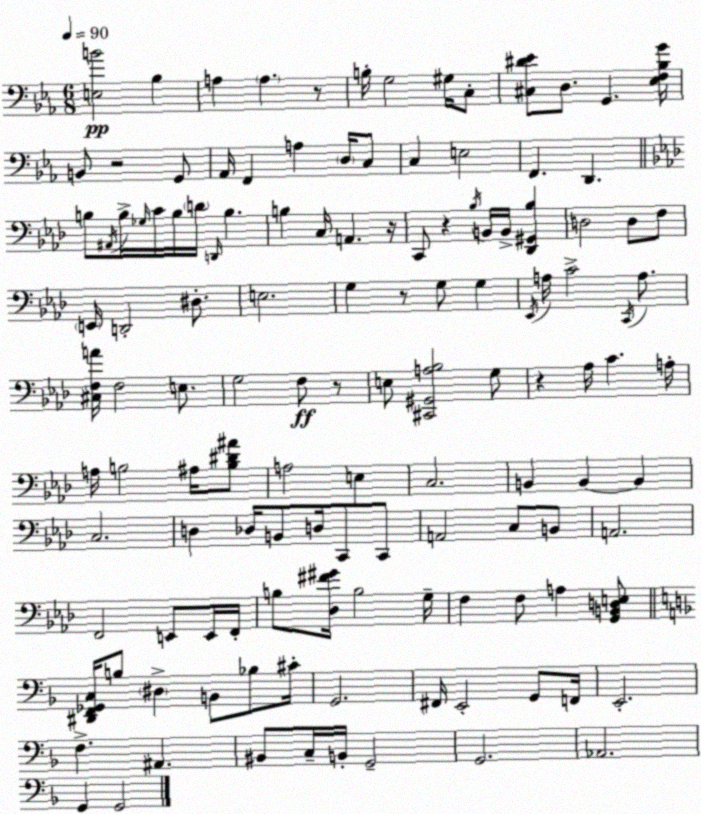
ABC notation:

X:1
T:
M:6/8
L:1/8
Q:1/4=90
K:Cm clef=bass
!pp![=E,=B]4 _B,2 | =A,2 =A,3 z | .=B,/2 G,4 ^G,/2 .C, | [^C,^DE] =D,3/2 G,,3 [E,F,B,G]/2 |
=B,, z4 G,, | A,,/2 F,,2 =A,2 D,/2 C, | C,2 =E,4 | F,,3 D,,3 ||
K:Fm clef=bass
=B, {/^A,,/2} !accent!=B,/2 {_G,/2} C/2 =B,/2 =D/2 {=D,,/2} =B,3 | =B,2 C,/2 =A,,3 z/2 | C,, z2 {/B,/2} =B,,/2 !accent!=B,,/2 [D,,^G,,_B,]2 | =D,4 =D, F, |
=E,,/2 .=D,,4 .^D,3/2 | =E,6 | G,2 z G, G,2 | {/E,,/2} =A,/2 !accent!C4 {/C,,/2} =A,3/2 |
[^C,F,=A]/2 F,4 =E,3/2 | G,4 !ff!F, z | =E, [^C,,^G,,=A,B,]4 =G, | z2 A,/2 C3 .=A,/2 |
=A,/2 =B,4 ^A,/2 [=B,^D^A] | =A,4 =E,2 | C,6 | =B,,2 =B,,2- =B,,2 |
C,6 | =D,2 _D,/2 =B,, =D,/2 C,, C,, | =A,,4 C, =B,, | =A,,6 |
F,,4 =E,, =E,,/2 .F,,/2 | =B, [D,^F^G]/2 =B,4 !tenuto!=G,/2 | F,2 F, =A,2 [G,,=B,,=D,=E,] ||
K:Dm clef=bass
[^D,,F,,_G,,C,]/2 =B, !accent!^D,2 =B,, _B, .^C/2 | G,,6 | ^F,,/2 .E,,4 G,, =F,,/2 | .E,,6 |
!accent!F,3 ^A,,3 | ^B,, !tenuto!C,/2 .=B,,/2 !tenuto!G,,4 | G,,6 | _A,,6 |
G,,2 G,,4 |]